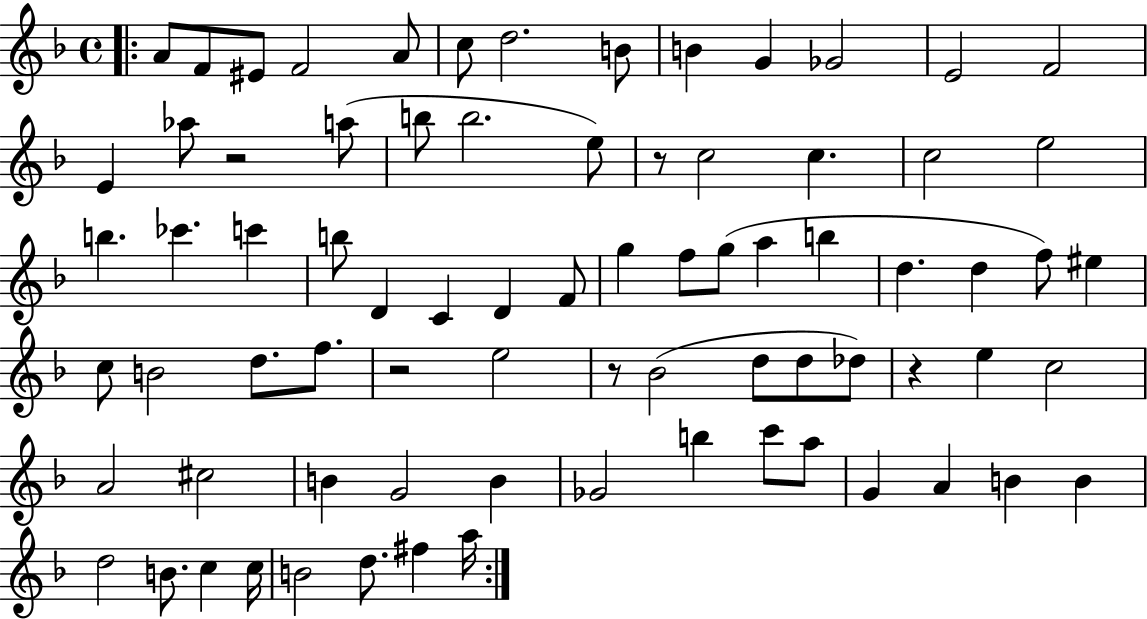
X:1
T:
M:C
L:1/8
K:F
|: A F ^E F4 A | c d6 =B | =B2 G2 _G4 | E4 F4 |
E2 _a z4 (=a | =b =b6 e) | z c4 c3 | c4 e4 |
=b3 _c'3 =c'2 | =b D2 C2 D2 F | g2 f (g a2 =b2 | d3 d2 f) ^e2 |
c =B4 d3/2 f3/2 | z4 e4 | z (B4 d d _d) | z2 e2 c4 |
A4 ^c4 | =B2 G4 =B2 | _G4 =b2 c' a | G2 A2 =B2 =B2 |
d4 =B3/2 c2 c/2 | =B4 d3/2 ^f2 a/2 :|